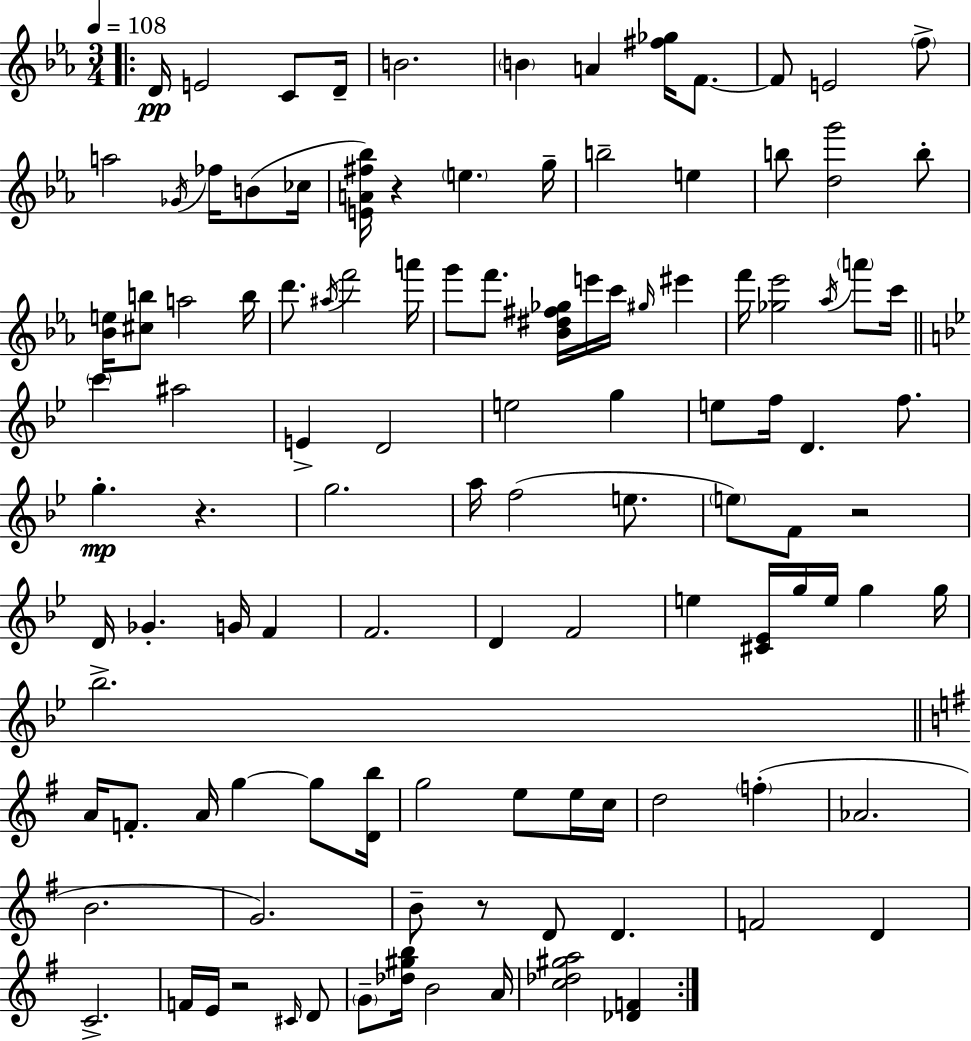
{
  \clef treble
  \numericTimeSignature
  \time 3/4
  \key ees \major
  \tempo 4 = 108
  \repeat volta 2 { \bar ".|:" d'16\pp e'2 c'8 d'16-- | b'2. | \parenthesize b'4 a'4 <fis'' ges''>16 f'8.~ | f'8 e'2 \parenthesize f''8-> | \break a''2 \acciaccatura { ges'16 } fes''16 b'8( ces''16 | <e' a' fis'' bes''>16) r4 \parenthesize e''4. g''16-- | b''2-- e''4 | b''8 <d'' g'''>2 b''8-. | \break <bes' e''>16 <cis'' b''>8 a''2 b''16 | d'''8. \acciaccatura { ais''16 } f'''2 a'''16 | g'''8 f'''8. <bes' dis'' fis'' ges''>16 e'''16 c'''16 \grace { gis''16 } eis'''4 | f'''16 <ges'' ees'''>2 \acciaccatura { aes''16 } \parenthesize a'''8 c'''16 | \break \bar "||" \break \key g \minor \parenthesize c'''4 ais''2 | e'4-> d'2 | e''2 g''4 | e''8 f''16 d'4. f''8. | \break g''4.-.\mp r4. | g''2. | a''16 f''2( e''8. | \parenthesize e''8) f'8 r2 | \break d'16 ges'4.-. g'16 f'4 | f'2. | d'4 f'2 | e''4 <cis' ees'>16 g''16 e''16 g''4 g''16 | \break bes''2.-> | \bar "||" \break \key g \major a'16 f'8.-. a'16 g''4~ g''8 <d' b''>16 | g''2 e''8 e''16 c''16 | d''2 \parenthesize f''4-.( | aes'2. | \break b'2. | g'2.) | b'8-- r8 d'8 d'4. | f'2 d'4 | \break c'2.-> | f'16 e'16 r2 \grace { cis'16 } d'8 | \parenthesize g'8-- <des'' gis'' b''>16 b'2 a'16 | <c'' des'' gis'' a''>2 <des' f'>4 | \break }
}